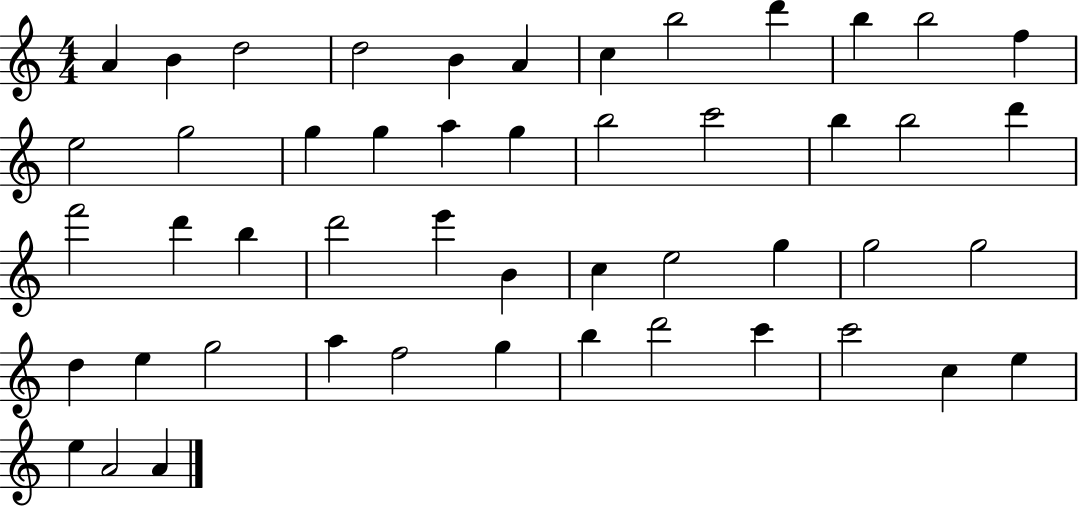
A4/q B4/q D5/h D5/h B4/q A4/q C5/q B5/h D6/q B5/q B5/h F5/q E5/h G5/h G5/q G5/q A5/q G5/q B5/h C6/h B5/q B5/h D6/q F6/h D6/q B5/q D6/h E6/q B4/q C5/q E5/h G5/q G5/h G5/h D5/q E5/q G5/h A5/q F5/h G5/q B5/q D6/h C6/q C6/h C5/q E5/q E5/q A4/h A4/q